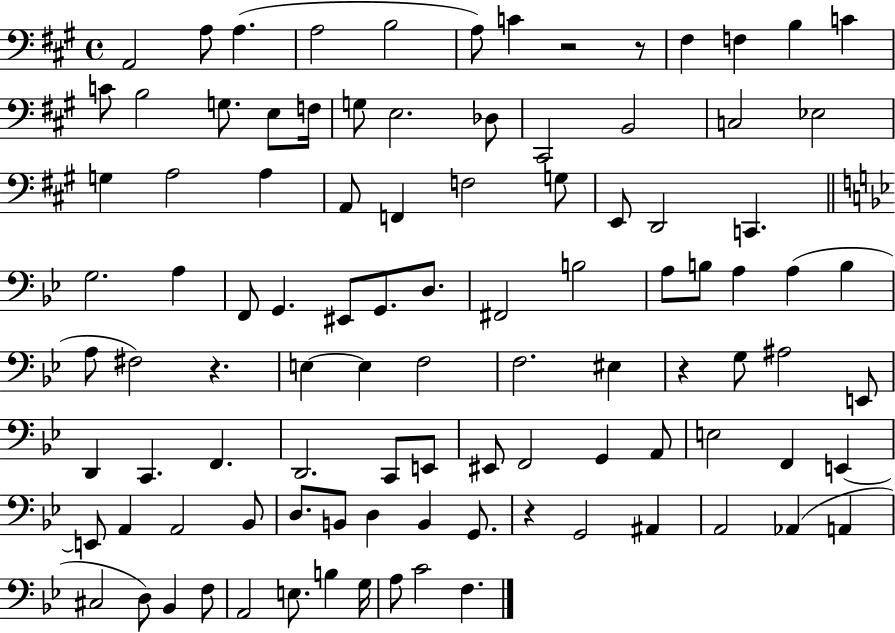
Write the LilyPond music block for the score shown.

{
  \clef bass
  \time 4/4
  \defaultTimeSignature
  \key a \major
  a,2 a8 a4.( | a2 b2 | a8) c'4 r2 r8 | fis4 f4 b4 c'4 | \break c'8 b2 g8. e8 f16 | g8 e2. des8 | cis,2 b,2 | c2 ees2 | \break g4 a2 a4 | a,8 f,4 f2 g8 | e,8 d,2 c,4. | \bar "||" \break \key bes \major g2. a4 | f,8 g,4. eis,8 g,8. d8. | fis,2 b2 | a8 b8 a4 a4( b4 | \break a8 fis2) r4. | e4~ e4 f2 | f2. eis4 | r4 g8 ais2 e,8 | \break d,4 c,4. f,4. | d,2. c,8 e,8 | eis,8 f,2 g,4 a,8 | e2 f,4 e,4~ | \break e,8 a,4 a,2 bes,8 | d8. b,8 d4 b,4 g,8. | r4 g,2 ais,4 | a,2 aes,4( a,4 | \break cis2 d8) bes,4 f8 | a,2 e8. b4 g16 | a8 c'2 f4. | \bar "|."
}